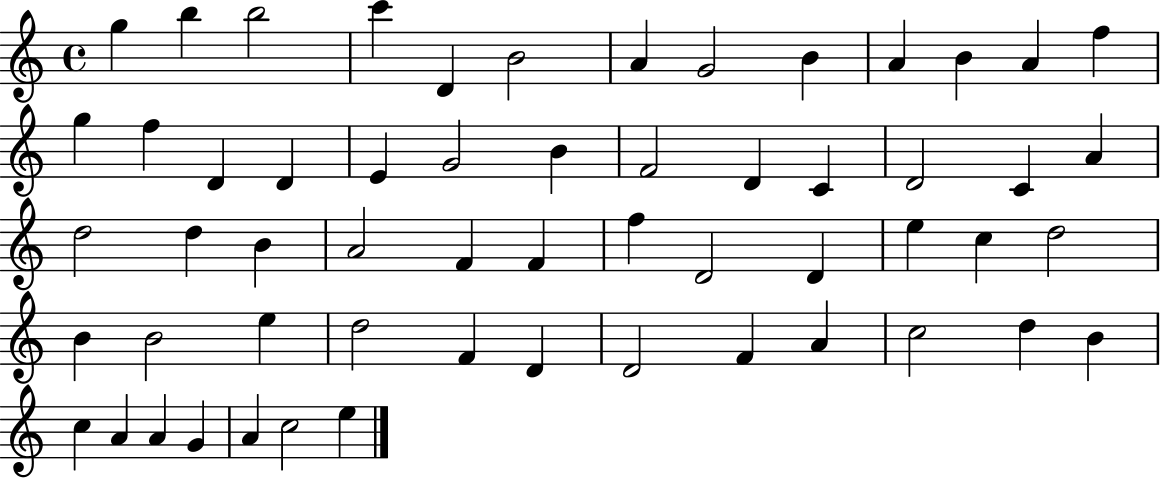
{
  \clef treble
  \time 4/4
  \defaultTimeSignature
  \key c \major
  g''4 b''4 b''2 | c'''4 d'4 b'2 | a'4 g'2 b'4 | a'4 b'4 a'4 f''4 | \break g''4 f''4 d'4 d'4 | e'4 g'2 b'4 | f'2 d'4 c'4 | d'2 c'4 a'4 | \break d''2 d''4 b'4 | a'2 f'4 f'4 | f''4 d'2 d'4 | e''4 c''4 d''2 | \break b'4 b'2 e''4 | d''2 f'4 d'4 | d'2 f'4 a'4 | c''2 d''4 b'4 | \break c''4 a'4 a'4 g'4 | a'4 c''2 e''4 | \bar "|."
}